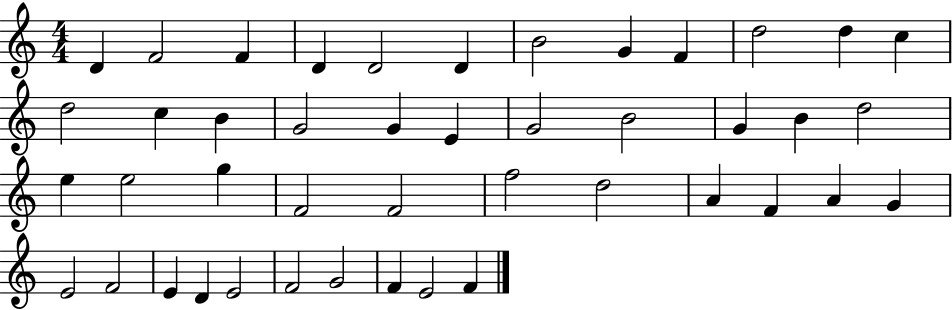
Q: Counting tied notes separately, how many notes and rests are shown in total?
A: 44